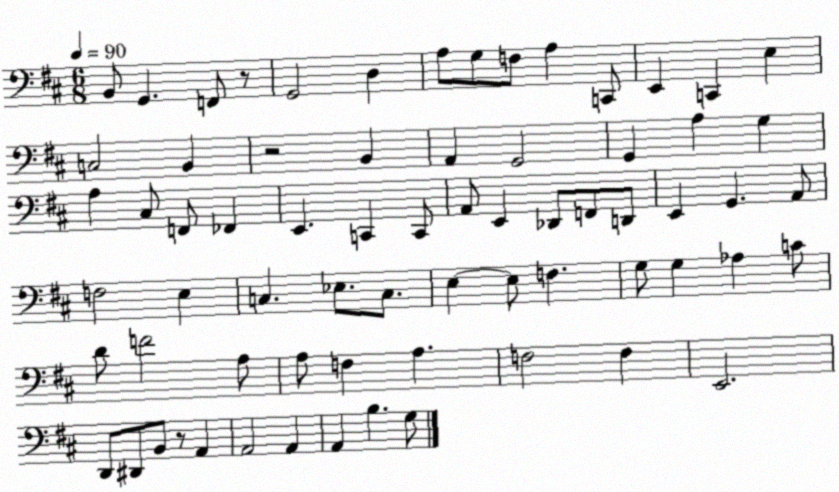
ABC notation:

X:1
T:
M:6/8
L:1/8
Q:1/4=90
K:D clef=bass
B,, G,,3 =F,, z | G,,4 D,2 | A, G, =F, A,2 =C,, | E,,2 =C,,2 E,2 |
=C,4 B,,2 | z4 B,,2 | A,,2 G,,4 | G,,2 A,2 G,2 |
A,2 C, =F,, _F,,2 | E,,3 =C,,2 =C,, | A,, E,,2 _D,, =F,, =D,, | E,,2 G,,3 A,, |
=F,4 E,2 | =C,3 _E,3/2 =C,3/2 | E,2- E, =F,3 | G, G,2 _A,2 =C |
D =F4 A, | A, =F,2 A,3 | =F,4 =F,2 | E,,6 |
D,, ^D,, B,, z A,,2 | A,,4 A,,2 | A,,2 B,3 G, |]